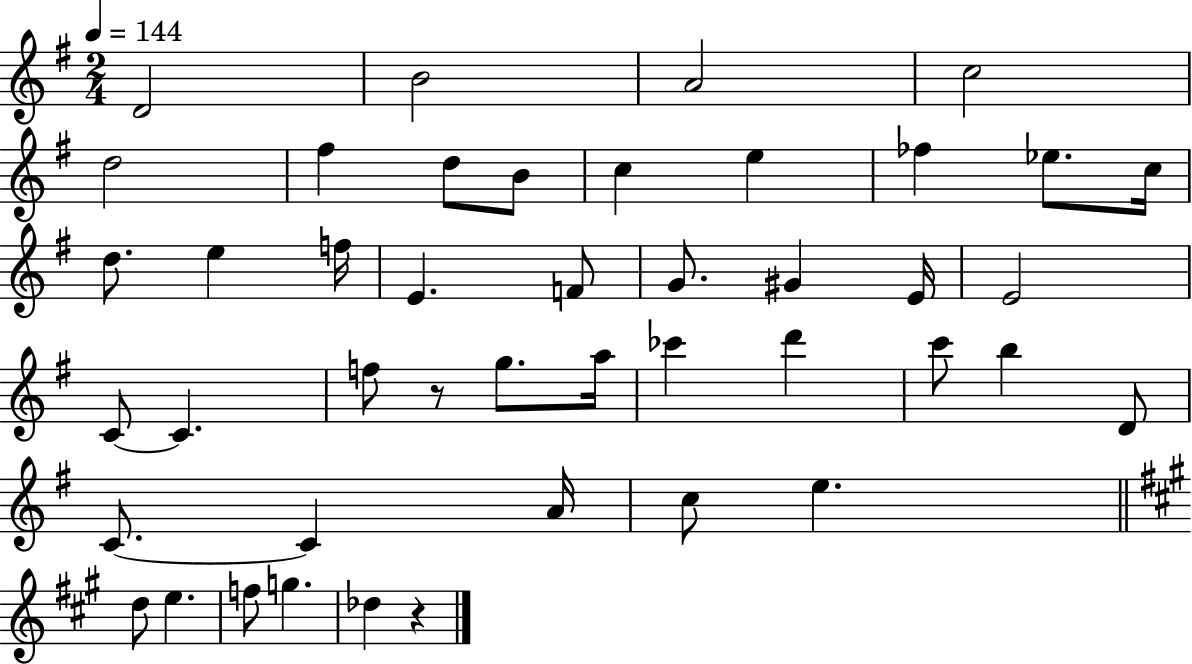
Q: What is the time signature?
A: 2/4